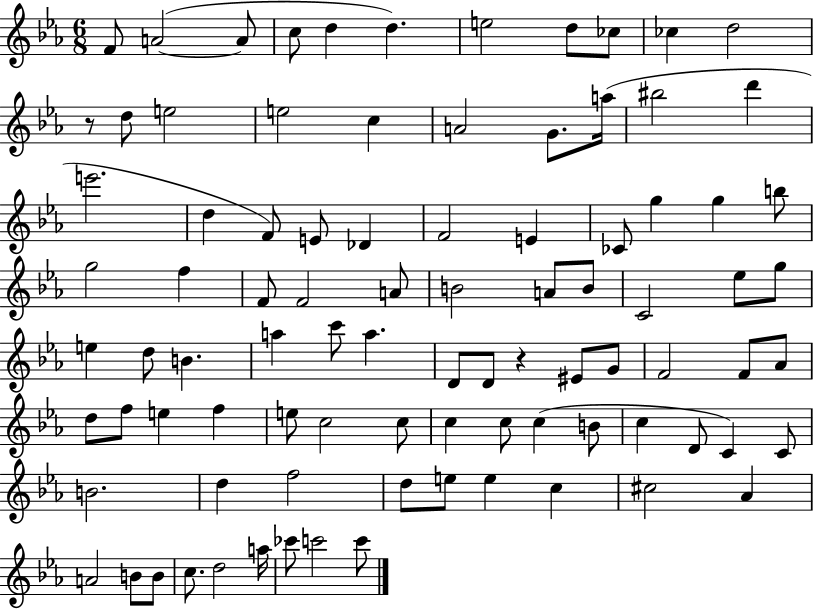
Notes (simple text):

F4/e A4/h A4/e C5/e D5/q D5/q. E5/h D5/e Cb5/e Cb5/q D5/h R/e D5/e E5/h E5/h C5/q A4/h G4/e. A5/s B#5/h D6/q E6/h. D5/q F4/e E4/e Db4/q F4/h E4/q Cb4/e G5/q G5/q B5/e G5/h F5/q F4/e F4/h A4/e B4/h A4/e B4/e C4/h Eb5/e G5/e E5/q D5/e B4/q. A5/q C6/e A5/q. D4/e D4/e R/q E#4/e G4/e F4/h F4/e Ab4/e D5/e F5/e E5/q F5/q E5/e C5/h C5/e C5/q C5/e C5/q B4/e C5/q D4/e C4/q C4/e B4/h. D5/q F5/h D5/e E5/e E5/q C5/q C#5/h Ab4/q A4/h B4/e B4/e C5/e. D5/h A5/s Cb6/e C6/h C6/e